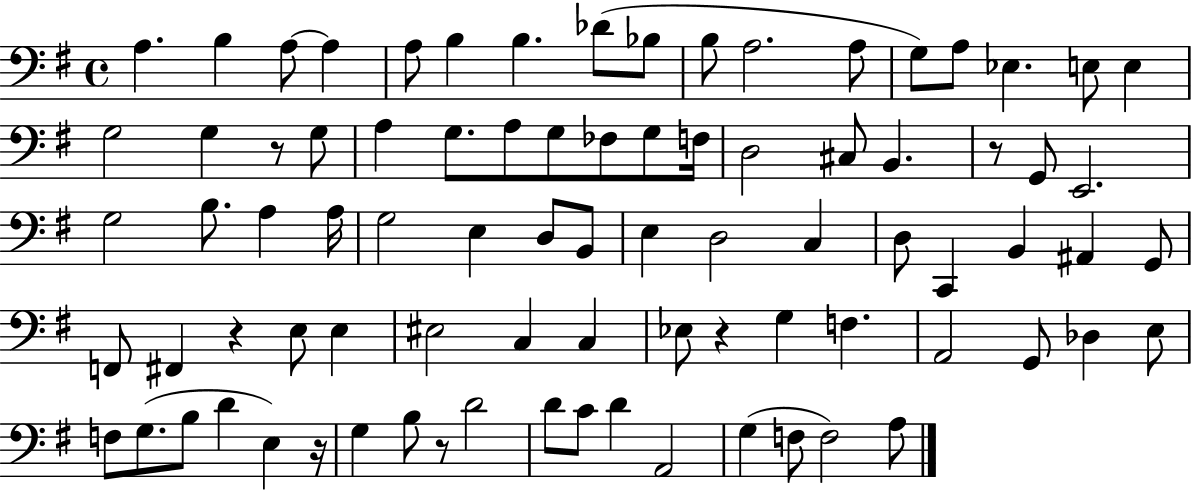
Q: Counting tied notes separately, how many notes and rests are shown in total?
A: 84